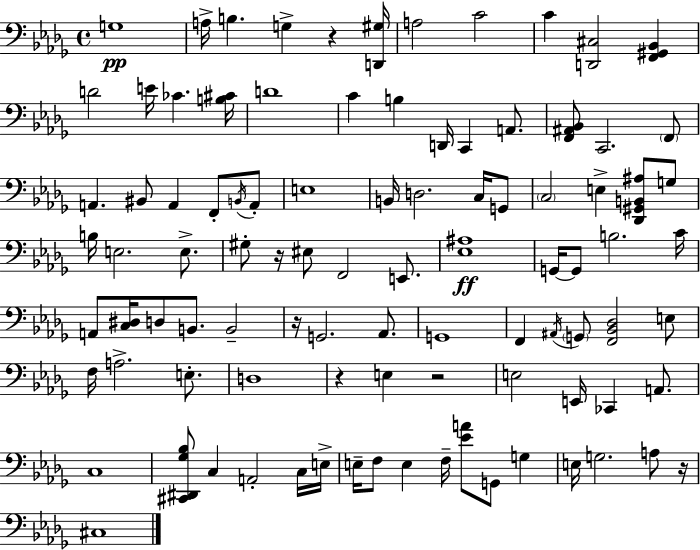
{
  \clef bass
  \time 4/4
  \defaultTimeSignature
  \key bes \minor
  g1\pp | a16-> b4. g4-> r4 <d, gis>16 | a2 c'2 | c'4 <d, cis>2 <f, gis, bes,>4 | \break d'2 e'16 ces'4. <b cis'>16 | d'1 | c'4 b4 d,16 c,4 a,8. | <f, ais, bes,>8 c,2. \parenthesize f,8 | \break a,4. bis,8 a,4 f,8-. \acciaccatura { b,16 } a,8-. | e1 | b,16 d2. c16 g,8 | \parenthesize c2 e4-> <des, gis, b, ais>8 g8 | \break b16 e2. e8.-> | gis8-. r16 eis8 f,2 e,8. | <ees ais>1\ff | g,16~ g,8 b2. c'16 | \break a,8 <c dis>16 d8 b,8. b,2-- | r16 g,2. aes,8. | g,1 | f,4 \acciaccatura { ais,16 } \parenthesize g,8 <f, bes, des>2 e8 | \break f16 a2.-> e8.-. | d1 | r4 e4 r2 | e2 e,16 ces,4 a,8. | \break c1 | <cis, dis, ges bes>8 c4 a,2-. c16 e16-> | e16-- f8 e4 f16-- <ees' a'>8 g,8 g4 | e16 g2. a8 r16 | \break cis1 | \bar "|."
}